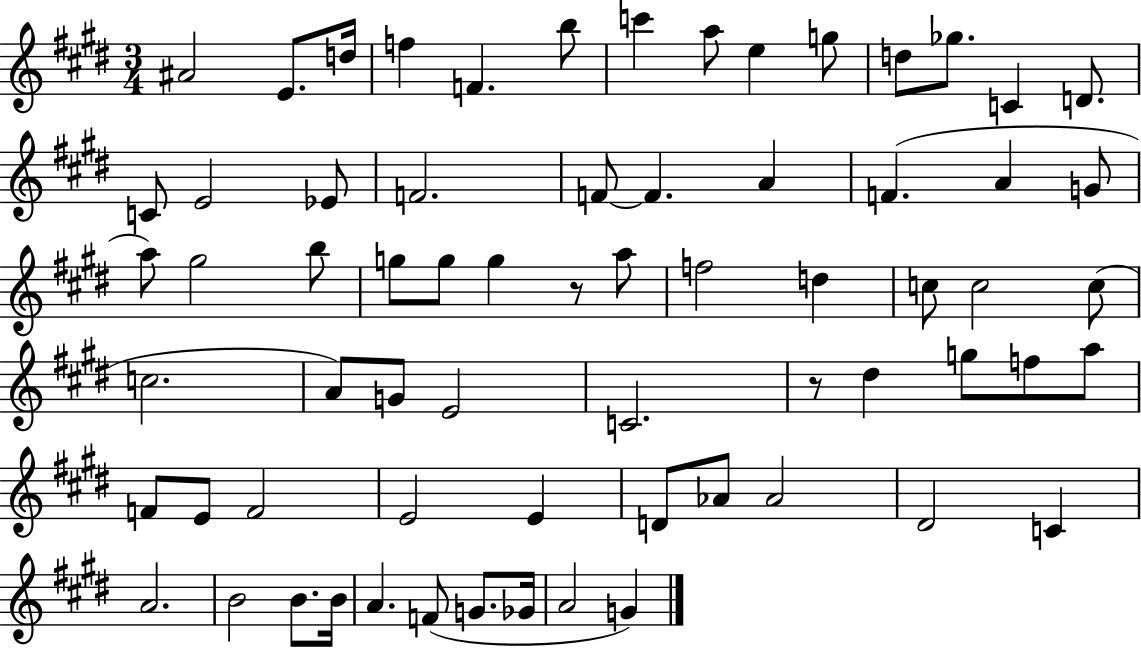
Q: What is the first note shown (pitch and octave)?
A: A#4